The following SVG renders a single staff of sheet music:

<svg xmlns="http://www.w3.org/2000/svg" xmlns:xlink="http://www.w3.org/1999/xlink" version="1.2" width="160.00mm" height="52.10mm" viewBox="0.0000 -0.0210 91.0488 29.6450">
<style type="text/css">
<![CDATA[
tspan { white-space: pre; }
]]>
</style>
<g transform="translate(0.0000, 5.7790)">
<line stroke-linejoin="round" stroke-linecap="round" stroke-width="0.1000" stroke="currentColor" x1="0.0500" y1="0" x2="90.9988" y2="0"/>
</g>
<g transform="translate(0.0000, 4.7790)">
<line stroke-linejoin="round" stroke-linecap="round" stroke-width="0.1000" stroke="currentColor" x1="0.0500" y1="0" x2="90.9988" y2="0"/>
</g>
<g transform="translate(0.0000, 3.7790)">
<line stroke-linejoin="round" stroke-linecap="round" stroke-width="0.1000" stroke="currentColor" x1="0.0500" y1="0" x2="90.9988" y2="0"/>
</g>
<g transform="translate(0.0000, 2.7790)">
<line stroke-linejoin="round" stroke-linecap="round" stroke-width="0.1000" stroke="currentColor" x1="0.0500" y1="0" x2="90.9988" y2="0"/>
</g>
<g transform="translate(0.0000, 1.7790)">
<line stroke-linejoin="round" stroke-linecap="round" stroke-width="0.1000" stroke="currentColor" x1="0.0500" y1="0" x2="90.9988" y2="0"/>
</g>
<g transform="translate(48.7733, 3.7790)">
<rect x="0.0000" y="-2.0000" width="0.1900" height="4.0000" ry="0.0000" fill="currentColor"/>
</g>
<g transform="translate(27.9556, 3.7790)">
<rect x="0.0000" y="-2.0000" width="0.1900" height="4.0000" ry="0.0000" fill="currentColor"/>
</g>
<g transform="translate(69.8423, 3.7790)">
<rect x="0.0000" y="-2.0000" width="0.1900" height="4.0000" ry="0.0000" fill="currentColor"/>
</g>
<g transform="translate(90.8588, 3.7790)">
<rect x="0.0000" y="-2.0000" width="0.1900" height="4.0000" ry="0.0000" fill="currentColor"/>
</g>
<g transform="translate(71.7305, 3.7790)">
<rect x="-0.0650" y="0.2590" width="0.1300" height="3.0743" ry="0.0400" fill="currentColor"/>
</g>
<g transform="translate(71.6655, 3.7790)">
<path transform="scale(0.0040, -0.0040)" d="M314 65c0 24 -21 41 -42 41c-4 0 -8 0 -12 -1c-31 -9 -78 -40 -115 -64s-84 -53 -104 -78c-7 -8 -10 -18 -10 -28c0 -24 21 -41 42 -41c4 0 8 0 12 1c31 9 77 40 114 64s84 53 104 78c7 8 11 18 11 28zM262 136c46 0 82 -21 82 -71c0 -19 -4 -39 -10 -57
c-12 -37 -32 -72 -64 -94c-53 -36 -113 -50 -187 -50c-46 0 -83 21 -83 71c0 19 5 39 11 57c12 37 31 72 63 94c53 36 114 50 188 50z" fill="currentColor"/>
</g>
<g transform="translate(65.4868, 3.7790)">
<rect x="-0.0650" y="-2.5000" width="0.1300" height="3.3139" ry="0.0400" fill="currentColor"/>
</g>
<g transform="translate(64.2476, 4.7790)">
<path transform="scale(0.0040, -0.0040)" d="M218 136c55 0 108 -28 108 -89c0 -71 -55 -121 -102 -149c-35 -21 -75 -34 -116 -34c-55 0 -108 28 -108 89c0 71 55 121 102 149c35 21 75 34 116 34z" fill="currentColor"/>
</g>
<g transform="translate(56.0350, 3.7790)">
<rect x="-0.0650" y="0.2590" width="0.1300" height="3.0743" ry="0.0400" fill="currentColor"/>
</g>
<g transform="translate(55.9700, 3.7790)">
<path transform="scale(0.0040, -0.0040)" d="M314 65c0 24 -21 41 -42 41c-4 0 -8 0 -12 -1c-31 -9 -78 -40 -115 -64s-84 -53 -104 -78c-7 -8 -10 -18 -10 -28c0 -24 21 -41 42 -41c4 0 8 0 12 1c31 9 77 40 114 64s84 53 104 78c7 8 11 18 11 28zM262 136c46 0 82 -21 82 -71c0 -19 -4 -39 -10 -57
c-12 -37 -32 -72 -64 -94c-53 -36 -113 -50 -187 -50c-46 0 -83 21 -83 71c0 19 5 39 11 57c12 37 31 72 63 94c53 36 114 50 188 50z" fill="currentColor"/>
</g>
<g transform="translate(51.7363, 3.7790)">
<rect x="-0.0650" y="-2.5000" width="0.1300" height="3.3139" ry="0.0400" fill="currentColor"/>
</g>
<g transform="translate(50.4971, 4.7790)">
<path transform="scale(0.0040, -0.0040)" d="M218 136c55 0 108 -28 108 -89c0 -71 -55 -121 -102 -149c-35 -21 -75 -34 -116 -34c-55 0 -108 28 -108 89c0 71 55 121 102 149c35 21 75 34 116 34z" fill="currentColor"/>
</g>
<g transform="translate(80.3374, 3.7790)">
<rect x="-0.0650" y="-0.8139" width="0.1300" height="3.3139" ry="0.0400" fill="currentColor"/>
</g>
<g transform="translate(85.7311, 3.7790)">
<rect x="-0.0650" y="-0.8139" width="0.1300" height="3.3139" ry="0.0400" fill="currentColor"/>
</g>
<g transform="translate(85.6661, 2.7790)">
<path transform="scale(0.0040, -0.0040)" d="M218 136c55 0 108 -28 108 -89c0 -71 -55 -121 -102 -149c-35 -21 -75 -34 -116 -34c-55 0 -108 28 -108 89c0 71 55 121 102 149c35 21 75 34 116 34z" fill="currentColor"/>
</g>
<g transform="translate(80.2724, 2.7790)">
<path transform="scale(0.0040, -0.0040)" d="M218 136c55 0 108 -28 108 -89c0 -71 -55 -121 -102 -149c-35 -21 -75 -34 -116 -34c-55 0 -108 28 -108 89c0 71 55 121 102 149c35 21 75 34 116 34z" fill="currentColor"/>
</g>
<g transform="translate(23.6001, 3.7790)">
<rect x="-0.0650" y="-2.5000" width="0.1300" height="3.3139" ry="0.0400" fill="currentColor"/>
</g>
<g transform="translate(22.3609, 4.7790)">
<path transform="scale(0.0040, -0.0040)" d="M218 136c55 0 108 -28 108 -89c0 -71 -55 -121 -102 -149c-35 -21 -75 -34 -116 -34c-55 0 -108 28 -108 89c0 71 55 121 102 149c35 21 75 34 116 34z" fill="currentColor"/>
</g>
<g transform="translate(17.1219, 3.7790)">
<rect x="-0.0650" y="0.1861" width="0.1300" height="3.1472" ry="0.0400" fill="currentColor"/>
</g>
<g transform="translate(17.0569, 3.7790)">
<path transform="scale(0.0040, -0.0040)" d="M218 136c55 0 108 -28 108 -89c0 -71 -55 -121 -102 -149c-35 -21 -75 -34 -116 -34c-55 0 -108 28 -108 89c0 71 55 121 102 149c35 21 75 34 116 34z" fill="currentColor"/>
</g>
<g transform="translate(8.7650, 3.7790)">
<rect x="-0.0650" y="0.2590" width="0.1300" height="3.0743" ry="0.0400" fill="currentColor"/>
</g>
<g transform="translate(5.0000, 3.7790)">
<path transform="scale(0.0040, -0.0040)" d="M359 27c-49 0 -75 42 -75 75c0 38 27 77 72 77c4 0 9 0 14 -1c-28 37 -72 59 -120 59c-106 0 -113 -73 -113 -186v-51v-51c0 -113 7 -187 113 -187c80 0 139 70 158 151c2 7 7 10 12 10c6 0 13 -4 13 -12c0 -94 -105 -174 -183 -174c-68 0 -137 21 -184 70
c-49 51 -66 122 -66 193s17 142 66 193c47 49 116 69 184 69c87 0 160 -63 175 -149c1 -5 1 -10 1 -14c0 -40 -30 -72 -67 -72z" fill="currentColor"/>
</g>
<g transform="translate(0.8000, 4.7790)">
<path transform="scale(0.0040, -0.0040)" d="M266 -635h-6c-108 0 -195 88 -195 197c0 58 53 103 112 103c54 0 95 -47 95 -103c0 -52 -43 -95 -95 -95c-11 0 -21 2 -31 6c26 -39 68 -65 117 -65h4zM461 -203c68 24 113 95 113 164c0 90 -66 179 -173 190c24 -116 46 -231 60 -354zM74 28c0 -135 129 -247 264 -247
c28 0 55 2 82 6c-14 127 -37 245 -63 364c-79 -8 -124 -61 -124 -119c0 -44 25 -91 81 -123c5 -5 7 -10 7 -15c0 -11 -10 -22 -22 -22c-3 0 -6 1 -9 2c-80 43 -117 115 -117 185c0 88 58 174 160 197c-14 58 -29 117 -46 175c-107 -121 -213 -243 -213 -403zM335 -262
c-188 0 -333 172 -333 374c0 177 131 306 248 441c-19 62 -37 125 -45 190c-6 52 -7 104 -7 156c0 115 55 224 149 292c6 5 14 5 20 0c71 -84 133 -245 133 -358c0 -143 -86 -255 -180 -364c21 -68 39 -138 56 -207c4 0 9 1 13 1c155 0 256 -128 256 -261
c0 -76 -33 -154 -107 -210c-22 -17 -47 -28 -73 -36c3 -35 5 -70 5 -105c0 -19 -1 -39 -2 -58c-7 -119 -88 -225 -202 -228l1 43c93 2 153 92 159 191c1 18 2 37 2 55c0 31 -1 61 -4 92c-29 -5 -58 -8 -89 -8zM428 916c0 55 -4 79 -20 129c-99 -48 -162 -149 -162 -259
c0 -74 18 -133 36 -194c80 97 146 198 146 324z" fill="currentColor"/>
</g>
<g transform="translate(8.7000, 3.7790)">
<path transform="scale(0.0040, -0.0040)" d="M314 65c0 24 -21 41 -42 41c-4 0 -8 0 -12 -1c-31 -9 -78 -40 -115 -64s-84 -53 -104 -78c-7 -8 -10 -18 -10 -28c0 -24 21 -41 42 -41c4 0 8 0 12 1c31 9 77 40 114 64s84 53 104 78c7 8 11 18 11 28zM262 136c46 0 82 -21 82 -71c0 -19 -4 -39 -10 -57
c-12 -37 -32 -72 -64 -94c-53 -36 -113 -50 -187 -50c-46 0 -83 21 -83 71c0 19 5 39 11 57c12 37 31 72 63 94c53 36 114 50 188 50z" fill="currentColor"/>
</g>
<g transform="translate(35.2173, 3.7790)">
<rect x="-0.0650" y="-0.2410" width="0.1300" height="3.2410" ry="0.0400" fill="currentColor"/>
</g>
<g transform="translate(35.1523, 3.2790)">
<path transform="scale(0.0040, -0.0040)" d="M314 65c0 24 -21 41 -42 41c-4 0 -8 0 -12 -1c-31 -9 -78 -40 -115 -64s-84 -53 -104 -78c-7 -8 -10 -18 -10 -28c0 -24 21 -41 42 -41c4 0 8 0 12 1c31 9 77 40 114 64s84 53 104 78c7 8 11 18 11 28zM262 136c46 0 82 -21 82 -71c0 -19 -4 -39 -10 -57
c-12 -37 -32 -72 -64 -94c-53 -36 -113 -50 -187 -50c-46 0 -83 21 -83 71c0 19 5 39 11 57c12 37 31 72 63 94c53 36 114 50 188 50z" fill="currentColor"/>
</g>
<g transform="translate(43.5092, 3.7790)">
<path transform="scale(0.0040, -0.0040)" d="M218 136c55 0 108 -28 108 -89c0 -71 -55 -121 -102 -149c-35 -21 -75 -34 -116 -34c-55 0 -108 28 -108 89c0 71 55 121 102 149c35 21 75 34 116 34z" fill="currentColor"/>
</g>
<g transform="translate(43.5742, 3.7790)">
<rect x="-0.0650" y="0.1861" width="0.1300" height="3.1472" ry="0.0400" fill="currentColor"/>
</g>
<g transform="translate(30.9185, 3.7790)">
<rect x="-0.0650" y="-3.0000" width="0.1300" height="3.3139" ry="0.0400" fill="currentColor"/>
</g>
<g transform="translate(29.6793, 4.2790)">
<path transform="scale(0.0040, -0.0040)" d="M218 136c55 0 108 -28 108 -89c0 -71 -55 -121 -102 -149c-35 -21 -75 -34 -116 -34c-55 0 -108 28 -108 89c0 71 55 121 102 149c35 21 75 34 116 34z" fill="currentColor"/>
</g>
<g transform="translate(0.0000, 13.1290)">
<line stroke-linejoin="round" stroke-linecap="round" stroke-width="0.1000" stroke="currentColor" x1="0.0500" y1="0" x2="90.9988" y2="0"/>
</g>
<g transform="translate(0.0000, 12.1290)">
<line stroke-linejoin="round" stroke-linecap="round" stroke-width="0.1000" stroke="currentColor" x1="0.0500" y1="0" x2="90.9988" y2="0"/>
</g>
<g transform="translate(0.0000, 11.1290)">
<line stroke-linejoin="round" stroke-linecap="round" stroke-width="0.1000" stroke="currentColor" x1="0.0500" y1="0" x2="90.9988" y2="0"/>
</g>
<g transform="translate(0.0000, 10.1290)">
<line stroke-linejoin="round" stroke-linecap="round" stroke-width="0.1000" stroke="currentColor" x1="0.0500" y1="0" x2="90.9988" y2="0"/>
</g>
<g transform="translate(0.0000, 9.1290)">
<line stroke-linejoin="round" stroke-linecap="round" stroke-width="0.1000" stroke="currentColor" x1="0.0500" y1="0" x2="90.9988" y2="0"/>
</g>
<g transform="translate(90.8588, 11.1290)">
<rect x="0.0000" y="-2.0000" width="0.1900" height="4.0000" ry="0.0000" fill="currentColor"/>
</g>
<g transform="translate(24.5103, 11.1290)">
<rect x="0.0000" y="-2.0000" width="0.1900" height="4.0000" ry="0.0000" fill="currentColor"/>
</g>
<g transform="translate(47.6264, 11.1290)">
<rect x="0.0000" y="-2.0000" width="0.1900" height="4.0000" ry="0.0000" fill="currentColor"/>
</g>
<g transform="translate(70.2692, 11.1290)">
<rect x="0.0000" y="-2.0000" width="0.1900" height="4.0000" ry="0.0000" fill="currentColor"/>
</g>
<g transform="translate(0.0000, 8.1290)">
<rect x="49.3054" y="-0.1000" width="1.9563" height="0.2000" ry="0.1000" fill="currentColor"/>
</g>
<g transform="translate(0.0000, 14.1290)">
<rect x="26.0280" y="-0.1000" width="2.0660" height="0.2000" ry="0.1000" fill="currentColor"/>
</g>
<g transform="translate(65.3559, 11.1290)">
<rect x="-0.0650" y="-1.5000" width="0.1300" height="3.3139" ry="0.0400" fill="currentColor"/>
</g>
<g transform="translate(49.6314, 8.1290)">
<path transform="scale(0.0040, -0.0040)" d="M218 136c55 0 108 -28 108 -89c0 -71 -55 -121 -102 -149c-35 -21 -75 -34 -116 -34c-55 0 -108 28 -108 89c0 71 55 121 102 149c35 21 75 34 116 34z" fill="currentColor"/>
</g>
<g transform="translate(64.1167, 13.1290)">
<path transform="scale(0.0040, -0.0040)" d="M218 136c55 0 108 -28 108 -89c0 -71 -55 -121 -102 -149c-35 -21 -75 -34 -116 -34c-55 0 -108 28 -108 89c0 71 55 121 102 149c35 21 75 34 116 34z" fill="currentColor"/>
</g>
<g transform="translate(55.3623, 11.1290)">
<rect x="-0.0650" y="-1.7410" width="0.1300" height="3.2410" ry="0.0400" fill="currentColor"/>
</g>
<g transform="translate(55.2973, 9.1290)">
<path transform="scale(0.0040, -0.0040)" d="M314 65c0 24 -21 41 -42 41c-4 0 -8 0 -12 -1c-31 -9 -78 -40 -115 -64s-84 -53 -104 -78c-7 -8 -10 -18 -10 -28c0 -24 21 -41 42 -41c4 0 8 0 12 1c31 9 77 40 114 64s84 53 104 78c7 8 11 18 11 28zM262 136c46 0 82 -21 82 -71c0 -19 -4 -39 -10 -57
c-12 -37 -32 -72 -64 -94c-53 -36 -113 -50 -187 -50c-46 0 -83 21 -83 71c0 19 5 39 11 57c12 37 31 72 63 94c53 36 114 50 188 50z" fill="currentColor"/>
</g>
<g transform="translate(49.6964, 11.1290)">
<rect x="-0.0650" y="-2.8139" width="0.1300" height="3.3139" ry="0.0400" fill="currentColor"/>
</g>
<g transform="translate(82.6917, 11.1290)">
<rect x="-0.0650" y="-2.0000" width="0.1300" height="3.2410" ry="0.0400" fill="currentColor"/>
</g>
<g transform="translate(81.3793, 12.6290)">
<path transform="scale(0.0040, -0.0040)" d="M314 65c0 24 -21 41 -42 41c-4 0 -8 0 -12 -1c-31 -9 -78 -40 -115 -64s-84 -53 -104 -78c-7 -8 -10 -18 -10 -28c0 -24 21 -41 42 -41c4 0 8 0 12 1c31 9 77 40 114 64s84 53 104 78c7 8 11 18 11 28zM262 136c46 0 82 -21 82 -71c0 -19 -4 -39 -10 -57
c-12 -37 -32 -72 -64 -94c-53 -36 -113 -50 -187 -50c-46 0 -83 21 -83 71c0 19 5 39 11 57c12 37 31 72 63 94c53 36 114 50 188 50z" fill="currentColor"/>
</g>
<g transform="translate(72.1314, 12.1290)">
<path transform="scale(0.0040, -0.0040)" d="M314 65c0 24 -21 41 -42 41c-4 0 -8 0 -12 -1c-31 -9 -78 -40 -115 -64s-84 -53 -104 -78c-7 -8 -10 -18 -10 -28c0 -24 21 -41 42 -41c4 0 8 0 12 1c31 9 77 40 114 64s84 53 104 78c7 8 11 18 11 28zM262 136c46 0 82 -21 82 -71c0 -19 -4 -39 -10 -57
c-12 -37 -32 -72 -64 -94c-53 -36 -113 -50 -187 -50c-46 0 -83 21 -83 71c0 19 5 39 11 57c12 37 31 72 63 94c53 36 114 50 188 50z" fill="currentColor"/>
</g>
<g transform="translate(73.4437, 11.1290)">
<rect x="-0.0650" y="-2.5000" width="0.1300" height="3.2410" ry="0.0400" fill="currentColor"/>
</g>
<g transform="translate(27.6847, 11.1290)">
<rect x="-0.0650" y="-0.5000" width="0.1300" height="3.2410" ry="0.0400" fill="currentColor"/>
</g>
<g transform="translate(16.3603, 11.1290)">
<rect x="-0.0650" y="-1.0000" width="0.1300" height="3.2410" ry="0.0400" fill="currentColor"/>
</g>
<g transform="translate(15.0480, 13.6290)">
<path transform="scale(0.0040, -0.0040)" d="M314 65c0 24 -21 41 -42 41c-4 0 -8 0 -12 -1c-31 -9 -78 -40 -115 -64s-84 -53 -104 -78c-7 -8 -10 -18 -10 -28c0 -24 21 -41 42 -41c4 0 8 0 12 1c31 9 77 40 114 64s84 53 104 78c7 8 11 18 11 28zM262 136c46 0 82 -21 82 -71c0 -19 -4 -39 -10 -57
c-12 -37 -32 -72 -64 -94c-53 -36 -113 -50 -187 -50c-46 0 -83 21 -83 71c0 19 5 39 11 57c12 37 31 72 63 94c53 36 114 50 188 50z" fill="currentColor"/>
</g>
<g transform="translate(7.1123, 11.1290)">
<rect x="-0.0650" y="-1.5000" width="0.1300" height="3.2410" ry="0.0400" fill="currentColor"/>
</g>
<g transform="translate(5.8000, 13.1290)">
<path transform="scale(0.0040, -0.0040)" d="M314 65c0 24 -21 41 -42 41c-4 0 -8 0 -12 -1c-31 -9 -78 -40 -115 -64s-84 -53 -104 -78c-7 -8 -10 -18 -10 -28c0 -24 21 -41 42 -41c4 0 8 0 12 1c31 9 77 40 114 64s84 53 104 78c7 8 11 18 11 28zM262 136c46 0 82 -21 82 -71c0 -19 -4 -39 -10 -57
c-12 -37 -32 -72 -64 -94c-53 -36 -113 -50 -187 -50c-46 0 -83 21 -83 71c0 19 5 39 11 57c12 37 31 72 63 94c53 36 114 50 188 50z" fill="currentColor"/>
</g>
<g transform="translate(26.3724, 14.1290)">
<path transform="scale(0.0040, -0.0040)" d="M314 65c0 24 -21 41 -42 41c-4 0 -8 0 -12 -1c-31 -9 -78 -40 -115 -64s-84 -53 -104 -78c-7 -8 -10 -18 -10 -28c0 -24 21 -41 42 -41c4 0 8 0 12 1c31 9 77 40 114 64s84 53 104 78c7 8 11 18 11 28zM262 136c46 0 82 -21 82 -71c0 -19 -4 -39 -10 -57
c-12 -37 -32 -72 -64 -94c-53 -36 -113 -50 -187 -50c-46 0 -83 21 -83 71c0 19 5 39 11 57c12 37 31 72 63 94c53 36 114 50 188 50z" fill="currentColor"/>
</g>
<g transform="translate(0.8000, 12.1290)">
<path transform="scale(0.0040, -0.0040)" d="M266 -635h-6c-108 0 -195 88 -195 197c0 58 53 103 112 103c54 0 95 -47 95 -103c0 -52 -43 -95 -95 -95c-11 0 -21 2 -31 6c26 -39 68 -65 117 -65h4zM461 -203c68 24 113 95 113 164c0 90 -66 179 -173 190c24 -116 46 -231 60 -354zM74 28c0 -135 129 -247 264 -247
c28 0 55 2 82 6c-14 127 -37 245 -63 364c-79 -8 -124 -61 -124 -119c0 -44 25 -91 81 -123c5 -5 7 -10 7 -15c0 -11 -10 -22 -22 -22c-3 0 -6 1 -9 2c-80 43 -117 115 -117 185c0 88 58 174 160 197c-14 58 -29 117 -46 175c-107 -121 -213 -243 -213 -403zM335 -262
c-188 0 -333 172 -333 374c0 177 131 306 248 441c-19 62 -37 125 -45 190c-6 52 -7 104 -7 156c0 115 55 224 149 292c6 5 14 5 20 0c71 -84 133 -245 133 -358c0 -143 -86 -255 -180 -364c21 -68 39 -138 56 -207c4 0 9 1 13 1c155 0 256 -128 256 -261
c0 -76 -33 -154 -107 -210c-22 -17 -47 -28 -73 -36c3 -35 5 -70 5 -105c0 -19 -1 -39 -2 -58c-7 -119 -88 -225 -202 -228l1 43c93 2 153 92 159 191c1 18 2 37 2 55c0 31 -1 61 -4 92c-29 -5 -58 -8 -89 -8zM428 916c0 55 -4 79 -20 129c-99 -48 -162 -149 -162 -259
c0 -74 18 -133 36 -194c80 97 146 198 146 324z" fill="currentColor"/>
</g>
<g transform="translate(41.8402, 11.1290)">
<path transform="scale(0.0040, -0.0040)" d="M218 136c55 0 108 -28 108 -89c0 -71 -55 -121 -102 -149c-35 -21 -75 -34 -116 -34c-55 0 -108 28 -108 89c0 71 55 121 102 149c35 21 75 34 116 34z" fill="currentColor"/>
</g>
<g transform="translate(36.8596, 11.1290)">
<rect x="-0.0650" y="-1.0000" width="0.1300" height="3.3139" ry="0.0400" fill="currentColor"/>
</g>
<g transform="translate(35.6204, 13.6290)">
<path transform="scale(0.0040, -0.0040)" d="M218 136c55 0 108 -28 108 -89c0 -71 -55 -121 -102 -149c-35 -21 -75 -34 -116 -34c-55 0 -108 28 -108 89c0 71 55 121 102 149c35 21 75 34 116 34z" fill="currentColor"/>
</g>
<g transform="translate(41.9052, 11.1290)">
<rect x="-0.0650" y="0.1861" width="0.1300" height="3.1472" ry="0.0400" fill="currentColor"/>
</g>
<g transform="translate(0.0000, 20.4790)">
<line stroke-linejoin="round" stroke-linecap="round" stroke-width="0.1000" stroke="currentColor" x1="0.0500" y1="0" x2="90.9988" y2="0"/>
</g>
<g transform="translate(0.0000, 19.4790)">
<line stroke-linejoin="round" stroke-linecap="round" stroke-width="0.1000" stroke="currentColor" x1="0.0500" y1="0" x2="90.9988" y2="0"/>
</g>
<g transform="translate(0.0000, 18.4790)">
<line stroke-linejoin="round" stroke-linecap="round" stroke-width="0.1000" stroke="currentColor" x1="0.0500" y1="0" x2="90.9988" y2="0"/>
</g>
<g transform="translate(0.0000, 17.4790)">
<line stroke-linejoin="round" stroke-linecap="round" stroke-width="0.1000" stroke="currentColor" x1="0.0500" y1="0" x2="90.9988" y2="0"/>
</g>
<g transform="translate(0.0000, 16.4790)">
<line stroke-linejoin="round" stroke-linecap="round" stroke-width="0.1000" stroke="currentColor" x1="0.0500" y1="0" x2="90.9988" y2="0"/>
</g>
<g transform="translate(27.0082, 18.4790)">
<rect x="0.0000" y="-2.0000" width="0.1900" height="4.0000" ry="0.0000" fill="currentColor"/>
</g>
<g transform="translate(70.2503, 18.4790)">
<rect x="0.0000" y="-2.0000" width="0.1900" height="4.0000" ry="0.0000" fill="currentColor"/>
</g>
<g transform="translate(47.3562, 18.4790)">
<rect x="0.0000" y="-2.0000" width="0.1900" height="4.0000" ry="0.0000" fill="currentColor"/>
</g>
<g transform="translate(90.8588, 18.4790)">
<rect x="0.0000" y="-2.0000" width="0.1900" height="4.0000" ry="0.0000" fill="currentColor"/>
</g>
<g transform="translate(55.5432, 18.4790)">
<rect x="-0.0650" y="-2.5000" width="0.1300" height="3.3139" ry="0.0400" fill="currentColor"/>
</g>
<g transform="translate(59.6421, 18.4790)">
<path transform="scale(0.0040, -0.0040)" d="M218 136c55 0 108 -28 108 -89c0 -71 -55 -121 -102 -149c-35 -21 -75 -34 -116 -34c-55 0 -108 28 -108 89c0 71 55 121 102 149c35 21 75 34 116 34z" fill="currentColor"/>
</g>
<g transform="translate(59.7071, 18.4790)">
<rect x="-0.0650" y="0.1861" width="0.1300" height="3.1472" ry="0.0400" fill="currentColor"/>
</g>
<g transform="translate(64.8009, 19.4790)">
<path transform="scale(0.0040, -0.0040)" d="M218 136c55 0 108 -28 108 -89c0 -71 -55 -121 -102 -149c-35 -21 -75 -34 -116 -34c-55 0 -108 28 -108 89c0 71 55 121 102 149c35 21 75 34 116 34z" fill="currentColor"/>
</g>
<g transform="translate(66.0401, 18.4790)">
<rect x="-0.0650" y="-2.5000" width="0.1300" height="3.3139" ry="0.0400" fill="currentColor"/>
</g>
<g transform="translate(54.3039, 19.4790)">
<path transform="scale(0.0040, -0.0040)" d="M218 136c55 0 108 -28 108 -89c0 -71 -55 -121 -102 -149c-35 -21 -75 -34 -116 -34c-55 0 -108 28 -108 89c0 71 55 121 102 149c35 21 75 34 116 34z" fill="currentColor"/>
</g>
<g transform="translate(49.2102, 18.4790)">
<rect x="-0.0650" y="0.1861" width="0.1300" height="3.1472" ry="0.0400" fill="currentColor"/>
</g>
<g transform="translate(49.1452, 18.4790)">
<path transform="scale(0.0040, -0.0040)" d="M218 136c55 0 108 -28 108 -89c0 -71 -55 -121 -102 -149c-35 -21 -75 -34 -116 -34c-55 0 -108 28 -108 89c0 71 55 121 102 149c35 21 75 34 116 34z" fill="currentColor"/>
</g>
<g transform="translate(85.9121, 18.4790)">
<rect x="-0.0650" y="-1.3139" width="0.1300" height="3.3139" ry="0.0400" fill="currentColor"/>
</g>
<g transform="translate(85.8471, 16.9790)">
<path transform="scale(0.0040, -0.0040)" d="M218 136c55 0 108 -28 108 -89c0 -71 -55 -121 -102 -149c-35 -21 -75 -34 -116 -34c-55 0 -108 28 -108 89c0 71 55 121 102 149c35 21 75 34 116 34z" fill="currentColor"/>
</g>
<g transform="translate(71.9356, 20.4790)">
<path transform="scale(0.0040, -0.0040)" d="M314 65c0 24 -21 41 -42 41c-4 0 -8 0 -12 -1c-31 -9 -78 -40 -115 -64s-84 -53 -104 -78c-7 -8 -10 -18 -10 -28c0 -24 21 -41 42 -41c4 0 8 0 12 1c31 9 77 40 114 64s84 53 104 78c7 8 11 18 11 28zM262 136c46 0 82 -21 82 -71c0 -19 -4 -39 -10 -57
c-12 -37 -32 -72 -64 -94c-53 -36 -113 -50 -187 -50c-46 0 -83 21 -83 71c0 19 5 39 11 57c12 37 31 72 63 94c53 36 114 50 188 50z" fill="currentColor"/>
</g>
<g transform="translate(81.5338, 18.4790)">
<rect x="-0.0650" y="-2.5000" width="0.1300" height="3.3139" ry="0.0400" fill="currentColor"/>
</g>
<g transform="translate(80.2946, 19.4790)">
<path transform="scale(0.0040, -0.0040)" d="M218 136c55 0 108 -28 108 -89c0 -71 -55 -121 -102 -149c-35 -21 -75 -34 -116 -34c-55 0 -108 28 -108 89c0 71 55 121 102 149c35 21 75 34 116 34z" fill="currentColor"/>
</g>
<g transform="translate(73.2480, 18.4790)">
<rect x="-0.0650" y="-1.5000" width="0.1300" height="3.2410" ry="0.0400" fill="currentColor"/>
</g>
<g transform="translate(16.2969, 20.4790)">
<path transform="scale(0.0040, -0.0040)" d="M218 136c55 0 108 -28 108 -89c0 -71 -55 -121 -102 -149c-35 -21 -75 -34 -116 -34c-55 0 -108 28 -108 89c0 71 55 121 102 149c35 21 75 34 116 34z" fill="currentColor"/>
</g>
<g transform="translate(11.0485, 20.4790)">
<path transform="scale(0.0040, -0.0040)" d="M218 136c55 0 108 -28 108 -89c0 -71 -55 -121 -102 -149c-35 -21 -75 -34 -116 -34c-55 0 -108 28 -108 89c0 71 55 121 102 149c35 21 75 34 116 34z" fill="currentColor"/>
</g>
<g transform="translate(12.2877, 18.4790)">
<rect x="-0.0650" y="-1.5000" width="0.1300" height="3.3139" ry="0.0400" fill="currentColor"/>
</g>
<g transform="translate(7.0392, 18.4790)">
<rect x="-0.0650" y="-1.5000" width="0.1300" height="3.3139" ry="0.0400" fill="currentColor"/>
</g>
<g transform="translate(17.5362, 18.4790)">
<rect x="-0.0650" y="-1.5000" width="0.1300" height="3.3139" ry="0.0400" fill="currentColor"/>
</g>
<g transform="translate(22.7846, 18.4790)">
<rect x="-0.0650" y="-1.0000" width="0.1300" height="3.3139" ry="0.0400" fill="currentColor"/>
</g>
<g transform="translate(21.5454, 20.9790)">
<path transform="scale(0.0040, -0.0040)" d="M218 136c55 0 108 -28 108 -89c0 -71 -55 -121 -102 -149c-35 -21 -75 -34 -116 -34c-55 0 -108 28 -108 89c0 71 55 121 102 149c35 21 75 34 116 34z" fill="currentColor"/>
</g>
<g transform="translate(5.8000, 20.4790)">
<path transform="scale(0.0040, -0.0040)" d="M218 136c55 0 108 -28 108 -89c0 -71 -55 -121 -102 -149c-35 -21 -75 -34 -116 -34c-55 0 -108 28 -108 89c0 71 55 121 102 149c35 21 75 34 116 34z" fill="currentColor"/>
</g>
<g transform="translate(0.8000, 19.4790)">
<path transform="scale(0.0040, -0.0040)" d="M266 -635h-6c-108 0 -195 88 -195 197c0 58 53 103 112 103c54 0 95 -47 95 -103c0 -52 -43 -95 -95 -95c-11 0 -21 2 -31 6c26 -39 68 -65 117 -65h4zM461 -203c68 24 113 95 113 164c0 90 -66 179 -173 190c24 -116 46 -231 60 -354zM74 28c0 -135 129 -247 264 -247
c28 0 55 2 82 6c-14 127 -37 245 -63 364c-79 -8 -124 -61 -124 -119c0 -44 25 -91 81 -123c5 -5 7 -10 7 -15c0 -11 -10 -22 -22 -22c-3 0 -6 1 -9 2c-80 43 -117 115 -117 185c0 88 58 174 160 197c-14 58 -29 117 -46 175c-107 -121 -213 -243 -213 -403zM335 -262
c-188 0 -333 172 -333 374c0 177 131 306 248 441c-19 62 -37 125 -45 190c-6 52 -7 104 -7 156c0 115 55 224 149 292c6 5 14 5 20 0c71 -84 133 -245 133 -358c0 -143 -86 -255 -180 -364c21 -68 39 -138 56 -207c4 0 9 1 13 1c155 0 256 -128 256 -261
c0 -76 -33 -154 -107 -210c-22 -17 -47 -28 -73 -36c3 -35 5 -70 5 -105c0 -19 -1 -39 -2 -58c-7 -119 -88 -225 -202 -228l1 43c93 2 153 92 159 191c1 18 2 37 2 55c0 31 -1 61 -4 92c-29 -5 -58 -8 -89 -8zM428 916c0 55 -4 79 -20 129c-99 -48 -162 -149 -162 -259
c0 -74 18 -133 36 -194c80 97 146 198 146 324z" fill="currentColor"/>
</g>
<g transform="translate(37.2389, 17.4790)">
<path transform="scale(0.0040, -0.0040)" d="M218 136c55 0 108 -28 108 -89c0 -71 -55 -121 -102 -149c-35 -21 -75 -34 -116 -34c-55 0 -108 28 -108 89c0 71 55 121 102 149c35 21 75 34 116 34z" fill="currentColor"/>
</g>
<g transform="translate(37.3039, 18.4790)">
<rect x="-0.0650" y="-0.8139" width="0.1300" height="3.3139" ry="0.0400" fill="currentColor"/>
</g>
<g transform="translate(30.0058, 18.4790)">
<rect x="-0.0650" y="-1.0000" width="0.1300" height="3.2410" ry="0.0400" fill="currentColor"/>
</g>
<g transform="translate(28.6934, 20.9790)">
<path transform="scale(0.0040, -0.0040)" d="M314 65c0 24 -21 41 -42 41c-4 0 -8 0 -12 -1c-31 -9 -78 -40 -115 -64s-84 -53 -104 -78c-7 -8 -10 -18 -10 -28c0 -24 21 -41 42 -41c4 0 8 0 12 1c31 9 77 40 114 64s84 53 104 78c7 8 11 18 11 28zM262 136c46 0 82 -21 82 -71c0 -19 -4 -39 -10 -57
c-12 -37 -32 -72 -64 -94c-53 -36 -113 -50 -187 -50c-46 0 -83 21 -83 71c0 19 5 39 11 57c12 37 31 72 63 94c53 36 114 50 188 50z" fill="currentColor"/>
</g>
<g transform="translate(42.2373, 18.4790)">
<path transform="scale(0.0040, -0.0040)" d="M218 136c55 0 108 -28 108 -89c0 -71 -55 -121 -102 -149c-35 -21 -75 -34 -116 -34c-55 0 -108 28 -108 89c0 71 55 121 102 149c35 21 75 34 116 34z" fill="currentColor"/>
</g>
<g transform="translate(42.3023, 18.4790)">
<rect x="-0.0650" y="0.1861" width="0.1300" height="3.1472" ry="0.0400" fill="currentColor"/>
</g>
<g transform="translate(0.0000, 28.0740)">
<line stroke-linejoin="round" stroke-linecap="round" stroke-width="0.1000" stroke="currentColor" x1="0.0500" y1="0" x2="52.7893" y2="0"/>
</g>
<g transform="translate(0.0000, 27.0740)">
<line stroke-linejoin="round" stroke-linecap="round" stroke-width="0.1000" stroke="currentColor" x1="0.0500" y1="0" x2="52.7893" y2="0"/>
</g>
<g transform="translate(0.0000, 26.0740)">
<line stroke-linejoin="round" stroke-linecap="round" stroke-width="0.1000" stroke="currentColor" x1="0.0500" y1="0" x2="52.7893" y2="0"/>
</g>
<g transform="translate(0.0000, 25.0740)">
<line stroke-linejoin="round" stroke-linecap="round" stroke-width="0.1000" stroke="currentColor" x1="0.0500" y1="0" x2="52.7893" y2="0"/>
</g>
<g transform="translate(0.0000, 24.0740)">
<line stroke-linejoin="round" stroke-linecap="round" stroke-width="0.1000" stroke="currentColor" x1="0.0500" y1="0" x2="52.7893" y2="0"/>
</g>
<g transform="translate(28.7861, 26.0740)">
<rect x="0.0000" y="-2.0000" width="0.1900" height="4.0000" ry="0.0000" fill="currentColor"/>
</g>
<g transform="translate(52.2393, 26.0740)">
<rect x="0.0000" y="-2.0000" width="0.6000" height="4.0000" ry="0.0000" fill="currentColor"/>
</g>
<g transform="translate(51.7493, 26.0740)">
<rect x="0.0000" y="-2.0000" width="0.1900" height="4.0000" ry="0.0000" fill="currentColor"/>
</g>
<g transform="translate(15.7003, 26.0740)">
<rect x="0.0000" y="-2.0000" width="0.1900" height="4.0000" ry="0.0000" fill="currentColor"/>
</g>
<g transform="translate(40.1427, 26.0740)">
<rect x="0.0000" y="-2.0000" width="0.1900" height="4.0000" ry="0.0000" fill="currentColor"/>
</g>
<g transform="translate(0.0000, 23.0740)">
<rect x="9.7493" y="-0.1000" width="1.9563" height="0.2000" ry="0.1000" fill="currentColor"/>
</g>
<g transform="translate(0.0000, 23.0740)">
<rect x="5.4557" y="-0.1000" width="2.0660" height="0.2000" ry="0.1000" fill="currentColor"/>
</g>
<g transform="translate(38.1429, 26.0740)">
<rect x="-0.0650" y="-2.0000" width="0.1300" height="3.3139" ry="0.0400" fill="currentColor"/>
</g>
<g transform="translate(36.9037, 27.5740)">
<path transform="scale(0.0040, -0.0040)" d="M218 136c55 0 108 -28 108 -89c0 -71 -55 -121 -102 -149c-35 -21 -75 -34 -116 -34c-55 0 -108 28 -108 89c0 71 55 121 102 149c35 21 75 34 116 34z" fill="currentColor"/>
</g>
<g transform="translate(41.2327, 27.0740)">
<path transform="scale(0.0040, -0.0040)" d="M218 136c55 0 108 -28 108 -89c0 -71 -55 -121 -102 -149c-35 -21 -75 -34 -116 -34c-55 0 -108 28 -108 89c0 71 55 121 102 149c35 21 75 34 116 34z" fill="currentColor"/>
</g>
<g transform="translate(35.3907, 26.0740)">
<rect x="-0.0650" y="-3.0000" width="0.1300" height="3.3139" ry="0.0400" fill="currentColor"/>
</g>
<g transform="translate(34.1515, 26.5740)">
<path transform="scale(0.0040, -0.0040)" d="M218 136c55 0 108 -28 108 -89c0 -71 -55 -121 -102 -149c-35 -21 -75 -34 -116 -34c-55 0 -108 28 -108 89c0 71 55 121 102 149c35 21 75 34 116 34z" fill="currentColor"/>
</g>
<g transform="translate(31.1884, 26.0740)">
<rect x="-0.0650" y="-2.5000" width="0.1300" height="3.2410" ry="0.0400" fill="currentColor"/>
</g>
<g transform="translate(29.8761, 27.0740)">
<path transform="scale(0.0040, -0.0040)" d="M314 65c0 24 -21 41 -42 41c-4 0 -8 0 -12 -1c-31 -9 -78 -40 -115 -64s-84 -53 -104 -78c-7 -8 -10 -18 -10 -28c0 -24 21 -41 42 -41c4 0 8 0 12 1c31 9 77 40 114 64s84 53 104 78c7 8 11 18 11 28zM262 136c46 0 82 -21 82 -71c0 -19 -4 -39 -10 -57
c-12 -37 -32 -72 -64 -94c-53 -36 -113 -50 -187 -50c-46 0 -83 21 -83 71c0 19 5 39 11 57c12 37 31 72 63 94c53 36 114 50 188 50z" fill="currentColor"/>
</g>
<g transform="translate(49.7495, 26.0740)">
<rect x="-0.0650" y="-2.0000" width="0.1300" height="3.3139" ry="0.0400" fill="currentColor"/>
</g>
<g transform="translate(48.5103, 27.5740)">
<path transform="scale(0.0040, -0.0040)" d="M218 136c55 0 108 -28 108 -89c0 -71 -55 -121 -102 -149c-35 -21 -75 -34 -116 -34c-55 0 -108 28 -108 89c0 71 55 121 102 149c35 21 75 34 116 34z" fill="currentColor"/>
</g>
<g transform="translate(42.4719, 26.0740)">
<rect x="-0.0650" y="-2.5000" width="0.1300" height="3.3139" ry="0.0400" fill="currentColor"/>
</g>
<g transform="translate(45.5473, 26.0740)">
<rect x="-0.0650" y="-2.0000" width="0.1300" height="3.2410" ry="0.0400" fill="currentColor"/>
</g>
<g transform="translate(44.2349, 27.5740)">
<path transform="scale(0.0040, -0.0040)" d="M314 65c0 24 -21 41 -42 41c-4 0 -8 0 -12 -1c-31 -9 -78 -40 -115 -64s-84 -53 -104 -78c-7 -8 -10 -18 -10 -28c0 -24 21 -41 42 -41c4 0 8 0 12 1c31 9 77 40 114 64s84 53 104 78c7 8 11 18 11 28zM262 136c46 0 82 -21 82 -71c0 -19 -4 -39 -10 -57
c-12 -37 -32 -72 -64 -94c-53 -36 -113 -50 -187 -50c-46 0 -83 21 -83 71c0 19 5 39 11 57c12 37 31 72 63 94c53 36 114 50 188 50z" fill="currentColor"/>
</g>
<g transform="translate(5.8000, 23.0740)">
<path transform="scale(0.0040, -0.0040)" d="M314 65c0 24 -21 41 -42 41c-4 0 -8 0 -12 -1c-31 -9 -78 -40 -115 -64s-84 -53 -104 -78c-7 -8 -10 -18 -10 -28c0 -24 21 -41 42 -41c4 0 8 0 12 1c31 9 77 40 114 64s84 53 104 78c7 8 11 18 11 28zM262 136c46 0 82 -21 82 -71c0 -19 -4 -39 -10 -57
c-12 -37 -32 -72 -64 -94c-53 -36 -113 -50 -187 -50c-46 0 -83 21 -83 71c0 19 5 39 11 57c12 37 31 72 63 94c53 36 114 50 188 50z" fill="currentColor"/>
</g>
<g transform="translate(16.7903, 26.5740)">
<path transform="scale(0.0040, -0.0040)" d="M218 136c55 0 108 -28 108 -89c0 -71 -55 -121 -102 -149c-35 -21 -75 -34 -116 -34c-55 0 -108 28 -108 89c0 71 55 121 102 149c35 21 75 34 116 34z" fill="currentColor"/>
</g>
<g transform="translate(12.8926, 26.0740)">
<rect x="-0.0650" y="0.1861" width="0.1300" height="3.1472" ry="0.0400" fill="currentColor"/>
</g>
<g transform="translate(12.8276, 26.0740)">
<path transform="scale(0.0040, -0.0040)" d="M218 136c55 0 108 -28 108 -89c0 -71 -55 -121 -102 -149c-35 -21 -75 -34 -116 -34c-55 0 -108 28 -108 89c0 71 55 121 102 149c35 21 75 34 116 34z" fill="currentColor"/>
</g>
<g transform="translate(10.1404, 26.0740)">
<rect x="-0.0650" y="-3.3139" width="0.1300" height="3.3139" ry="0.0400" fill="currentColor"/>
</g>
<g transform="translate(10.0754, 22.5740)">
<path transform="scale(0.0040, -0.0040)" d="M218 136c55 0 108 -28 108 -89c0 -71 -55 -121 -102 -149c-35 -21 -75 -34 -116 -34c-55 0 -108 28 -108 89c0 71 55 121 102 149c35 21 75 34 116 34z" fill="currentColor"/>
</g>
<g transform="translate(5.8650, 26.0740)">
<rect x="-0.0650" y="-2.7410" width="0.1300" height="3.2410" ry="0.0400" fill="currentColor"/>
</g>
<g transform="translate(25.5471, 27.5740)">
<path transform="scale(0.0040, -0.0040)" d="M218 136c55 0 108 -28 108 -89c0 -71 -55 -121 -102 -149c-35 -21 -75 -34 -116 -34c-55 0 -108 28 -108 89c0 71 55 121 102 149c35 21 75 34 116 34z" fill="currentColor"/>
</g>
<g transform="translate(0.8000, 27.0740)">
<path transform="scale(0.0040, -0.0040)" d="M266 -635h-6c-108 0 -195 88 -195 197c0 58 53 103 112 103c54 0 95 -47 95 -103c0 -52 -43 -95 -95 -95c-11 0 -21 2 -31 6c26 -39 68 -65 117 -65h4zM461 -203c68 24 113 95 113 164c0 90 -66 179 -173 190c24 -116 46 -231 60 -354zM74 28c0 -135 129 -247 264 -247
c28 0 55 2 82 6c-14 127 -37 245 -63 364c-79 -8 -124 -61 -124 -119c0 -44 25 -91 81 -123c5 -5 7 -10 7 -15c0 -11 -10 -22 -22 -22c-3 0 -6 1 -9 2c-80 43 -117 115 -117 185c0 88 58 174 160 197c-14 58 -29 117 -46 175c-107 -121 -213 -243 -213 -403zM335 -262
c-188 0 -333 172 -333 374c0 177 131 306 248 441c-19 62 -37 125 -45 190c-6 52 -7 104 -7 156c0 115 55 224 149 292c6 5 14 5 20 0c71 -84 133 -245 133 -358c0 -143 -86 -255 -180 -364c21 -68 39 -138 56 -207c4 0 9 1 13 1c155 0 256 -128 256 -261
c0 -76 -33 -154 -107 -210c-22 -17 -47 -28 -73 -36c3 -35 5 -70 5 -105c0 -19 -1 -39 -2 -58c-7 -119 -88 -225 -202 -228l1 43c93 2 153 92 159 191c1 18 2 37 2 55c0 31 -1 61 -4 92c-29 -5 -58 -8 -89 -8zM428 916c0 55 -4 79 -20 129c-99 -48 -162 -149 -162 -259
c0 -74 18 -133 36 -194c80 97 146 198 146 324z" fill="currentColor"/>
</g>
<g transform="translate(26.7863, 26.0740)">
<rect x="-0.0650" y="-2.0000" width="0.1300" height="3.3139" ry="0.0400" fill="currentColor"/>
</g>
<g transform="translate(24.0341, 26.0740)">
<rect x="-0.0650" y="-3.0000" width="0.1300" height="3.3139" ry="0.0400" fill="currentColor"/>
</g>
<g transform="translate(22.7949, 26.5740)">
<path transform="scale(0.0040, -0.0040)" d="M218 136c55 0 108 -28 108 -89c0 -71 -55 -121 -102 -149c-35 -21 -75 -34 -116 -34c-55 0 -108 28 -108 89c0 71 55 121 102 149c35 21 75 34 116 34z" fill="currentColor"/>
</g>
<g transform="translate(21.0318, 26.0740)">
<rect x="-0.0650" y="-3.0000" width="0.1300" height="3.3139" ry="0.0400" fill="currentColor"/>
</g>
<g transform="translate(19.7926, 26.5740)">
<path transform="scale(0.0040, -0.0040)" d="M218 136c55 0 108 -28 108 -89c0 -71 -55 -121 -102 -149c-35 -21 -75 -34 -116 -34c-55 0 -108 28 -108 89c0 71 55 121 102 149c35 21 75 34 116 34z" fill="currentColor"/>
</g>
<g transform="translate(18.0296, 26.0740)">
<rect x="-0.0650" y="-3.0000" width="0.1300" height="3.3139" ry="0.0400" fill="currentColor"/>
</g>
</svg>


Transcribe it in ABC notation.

X:1
T:
M:C
L:1/8
K:C
B4 B2 G2 | A2 c4 B2 | G2 B4 G2 | B4 d2 d2 |
E4 D4 | C4 D2 B2 | a2 f4 E2 | G4 F4 |
E2 E2 E2 D2 | D4 d2 B2 | B2 G2 B2 G2 | E4 G2 e2 |
a4 b2 B2 | A2 A2 A2 F2 | G4 A2 F2 | G2 F4 F2 |]